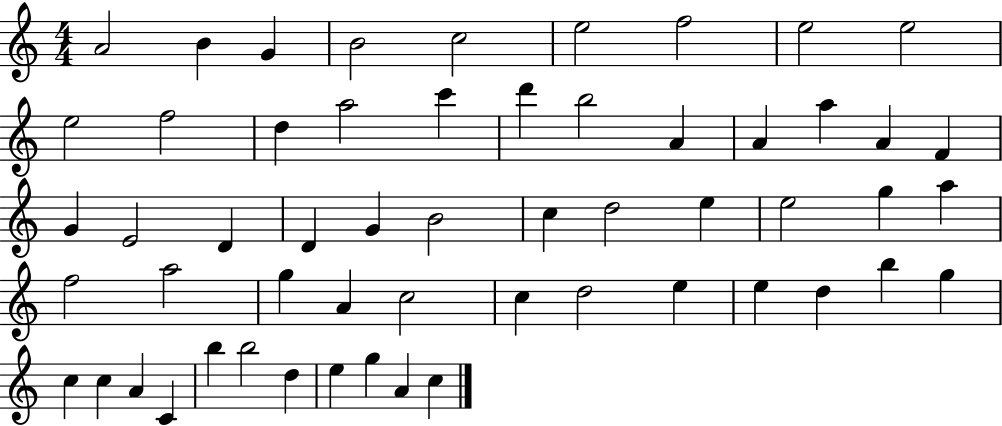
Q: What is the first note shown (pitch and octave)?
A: A4